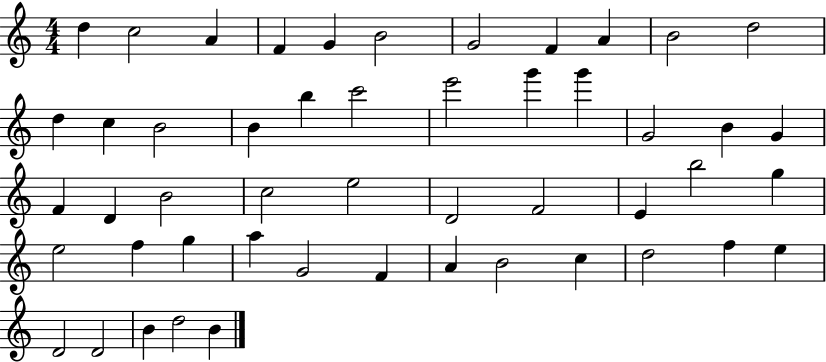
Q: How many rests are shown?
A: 0